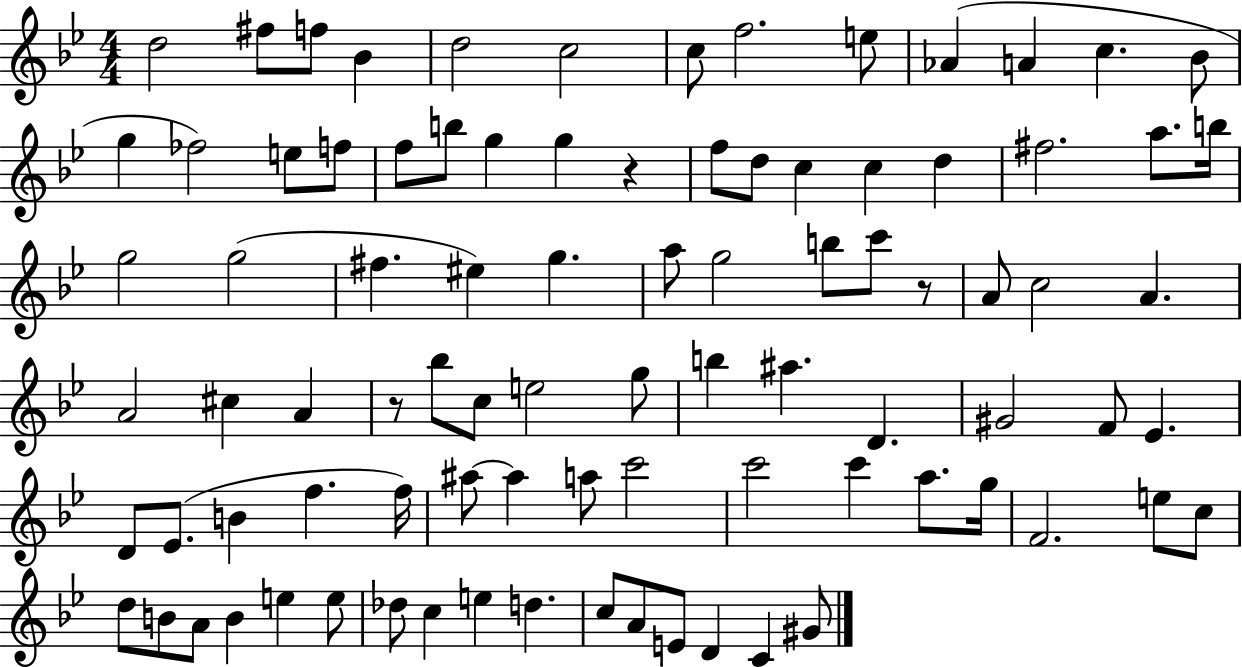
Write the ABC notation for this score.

X:1
T:
M:4/4
L:1/8
K:Bb
d4 ^f =f B2 | d4 c4 | c f6 =e | (_A2 =A2 c3 B |
g2 _f4) =e =f | f =b g2 g2 z2 | f d c2 c2 d2 | ^f6 a3/2 =b/2 |
g4 (g4 | ^f3 ^e2) g3 | a g4 =b c' z | A c4 A3 |
A4 ^c2 A2 | z b c =e4 g | =b2 ^a3 D3 | ^G4 F E3 |
D (E3/2 =B2 f3 f/2) | ^a- ^a2 =a c'4 | c'4 c'2 a3/2 g/2 | F6 =e c |
d =B A =B2 =e2 =e | _d c2 =e2 =d3 | c A =E D2 C2 ^G |]